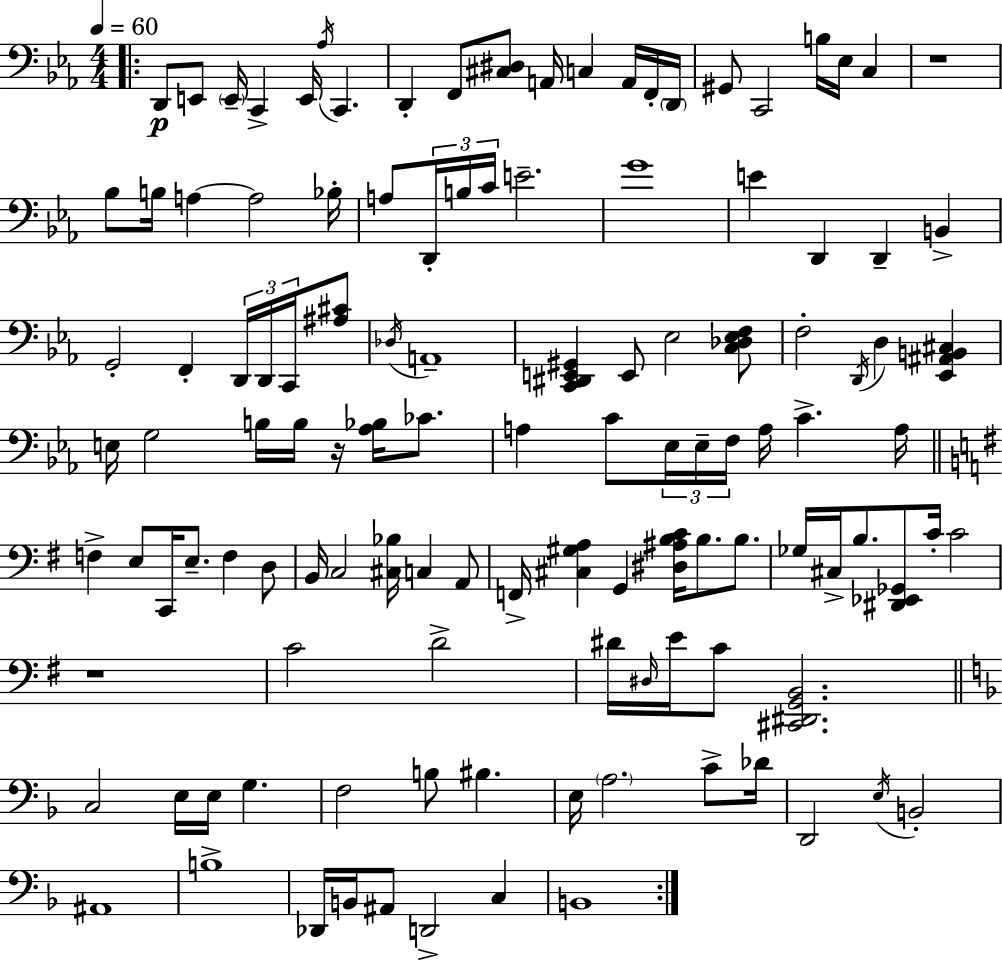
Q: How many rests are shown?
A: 3